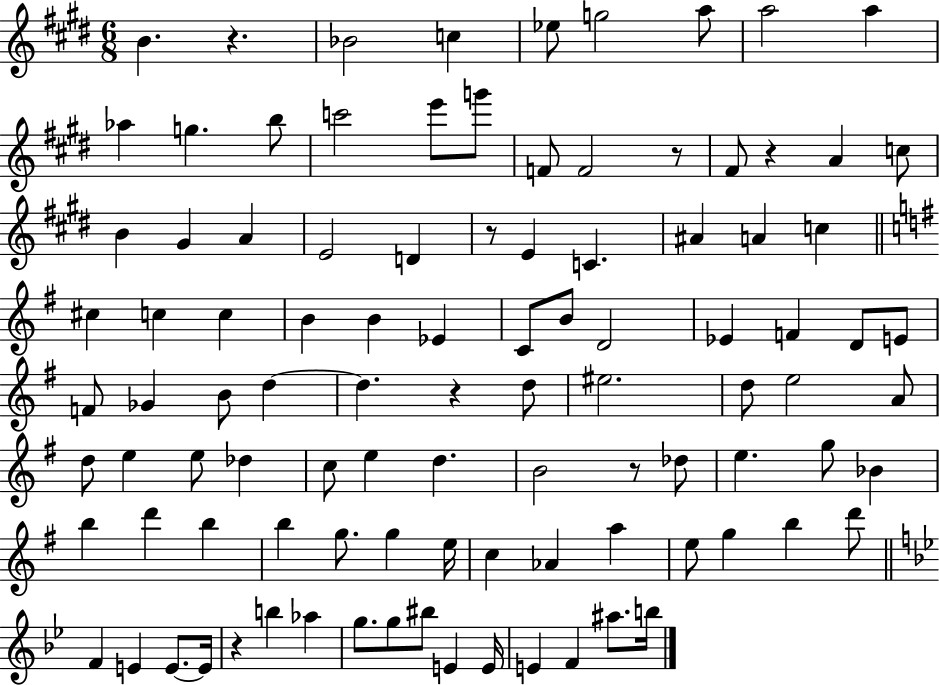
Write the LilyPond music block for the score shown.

{
  \clef treble
  \numericTimeSignature
  \time 6/8
  \key e \major
  b'4. r4. | bes'2 c''4 | ees''8 g''2 a''8 | a''2 a''4 | \break aes''4 g''4. b''8 | c'''2 e'''8 g'''8 | f'8 f'2 r8 | fis'8 r4 a'4 c''8 | \break b'4 gis'4 a'4 | e'2 d'4 | r8 e'4 c'4. | ais'4 a'4 c''4 | \break \bar "||" \break \key g \major cis''4 c''4 c''4 | b'4 b'4 ees'4 | c'8 b'8 d'2 | ees'4 f'4 d'8 e'8 | \break f'8 ges'4 b'8 d''4~ | d''4. r4 d''8 | eis''2. | d''8 e''2 a'8 | \break d''8 e''4 e''8 des''4 | c''8 e''4 d''4. | b'2 r8 des''8 | e''4. g''8 bes'4 | \break b''4 d'''4 b''4 | b''4 g''8. g''4 e''16 | c''4 aes'4 a''4 | e''8 g''4 b''4 d'''8 | \break \bar "||" \break \key g \minor f'4 e'4 e'8.~ e'16 | r4 b''4 aes''4 | g''8. g''8 bis''8 e'4 e'16 | e'4 f'4 ais''8. b''16 | \break \bar "|."
}